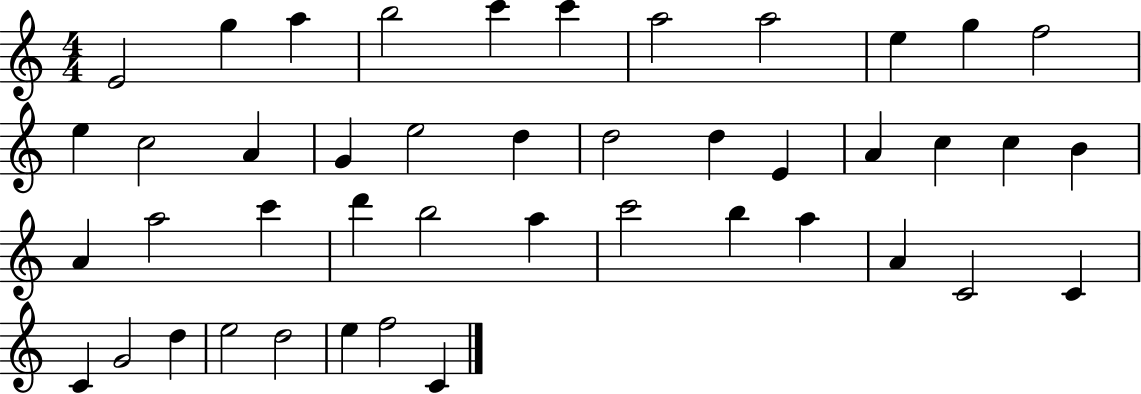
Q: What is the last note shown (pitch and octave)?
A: C4